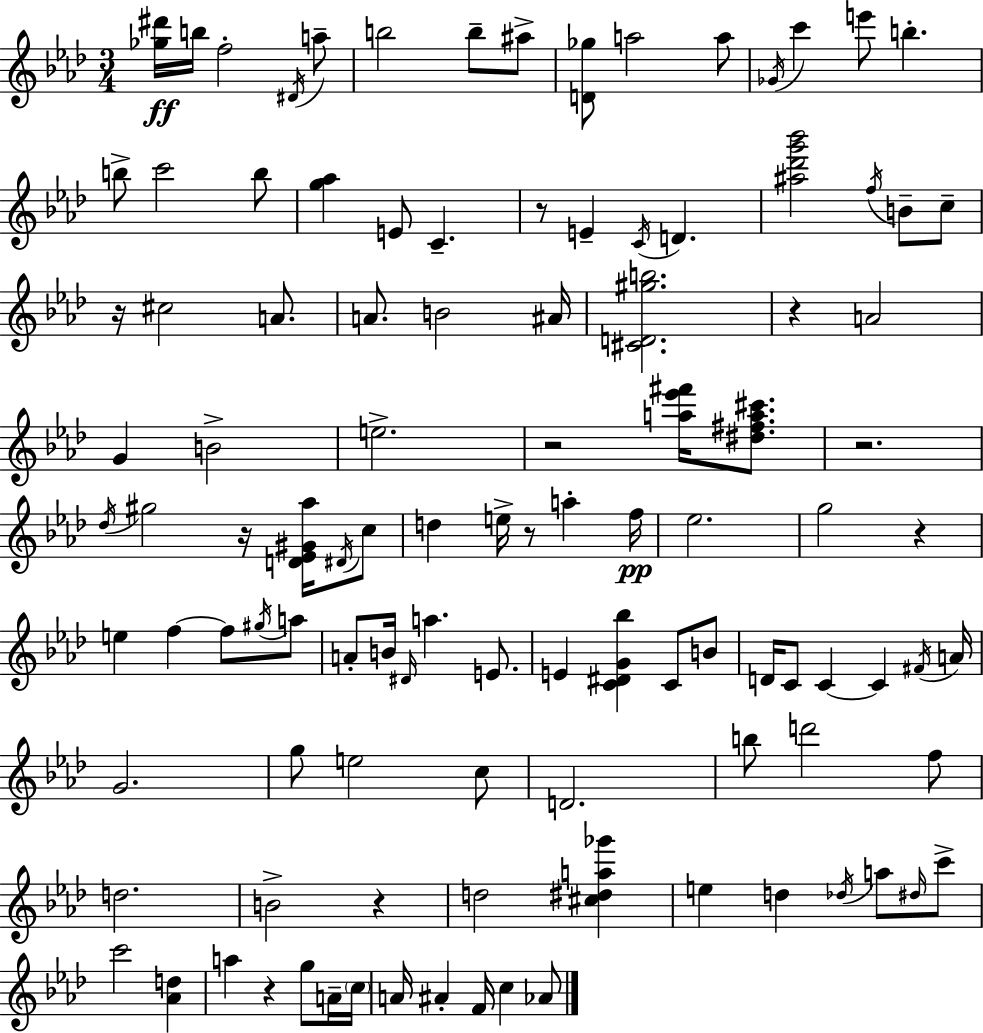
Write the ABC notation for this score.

X:1
T:
M:3/4
L:1/8
K:Ab
!ff![_g^d']/2 =b/2 .f4 {/^D/2} !tenuto!=a | =b4 !tenuto!=b !accent!^a | [=D_g] =a4 =a | {/_G/2} c'2 =e' .=b3 |
!accent!=b c'4 =b | [ga]2 =E !tenuto!C3 | z !tenuto!=E2 {/C/2} =D3 | [^ad'g'b']4 {/f/2} !tenuto!=B !tenuto!c |
z/2 ^c4 =A3/2 | =A3/2 =B4 ^A/2 | [^C=D^g=b]6 | z2 =A4 |
G2 !accent!=B4 | !accent!=e6 | z4 [=ae'^f']/2 [^d^f=a^c']3/2 | z6 |
{/d/2} ^g4 z/2 [=DE^Ga]/2 {/^D/2} c | =d2 !accent!=e/2 z .=a2 !pp!f/2 | e6 | g4 z2 |
=e2 f2- f {/^g/2} =a | .=A =B/2 {^D/2} =a3 =E3/2 | =E2 [C^DGb]2 C =B | =D/2 C C2- C2 {/^F/2} =A/2 |
G6 | g =e4 c | =D6 | =b =d'4 f |
=d6 | !accent!=B4 z2 | =d4 [^c^d=a_g']2 | =e2 =d2 {/_d/2} =a {^d/2} !accent!c' |
c'4 [A=d]2 | =a2 z2 g !tenuto!=A/2 c/2 | =A/2 .^A2 F/2 c2 _A |]